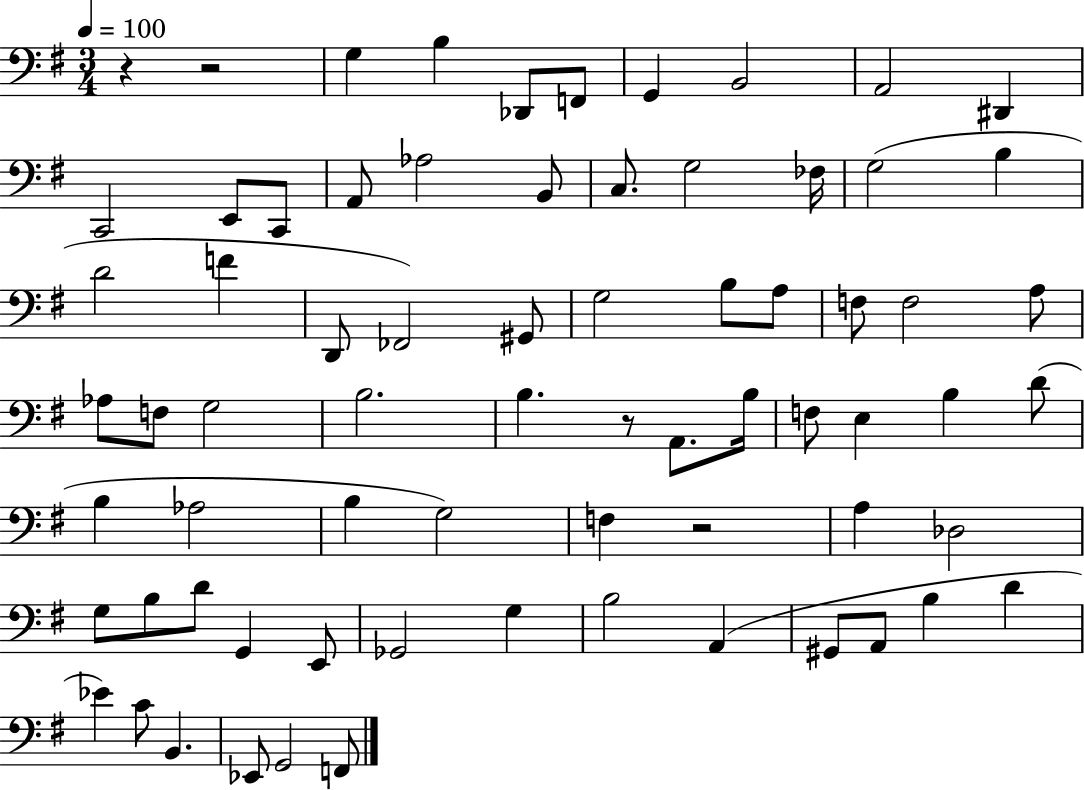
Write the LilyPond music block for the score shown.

{
  \clef bass
  \numericTimeSignature
  \time 3/4
  \key g \major
  \tempo 4 = 100
  r4 r2 | g4 b4 des,8 f,8 | g,4 b,2 | a,2 dis,4 | \break c,2 e,8 c,8 | a,8 aes2 b,8 | c8. g2 fes16 | g2( b4 | \break d'2 f'4 | d,8 fes,2) gis,8 | g2 b8 a8 | f8 f2 a8 | \break aes8 f8 g2 | b2. | b4. r8 a,8. b16 | f8 e4 b4 d'8( | \break b4 aes2 | b4 g2) | f4 r2 | a4 des2 | \break g8 b8 d'8 g,4 e,8 | ges,2 g4 | b2 a,4( | gis,8 a,8 b4 d'4 | \break ees'4) c'8 b,4. | ees,8 g,2 f,8 | \bar "|."
}